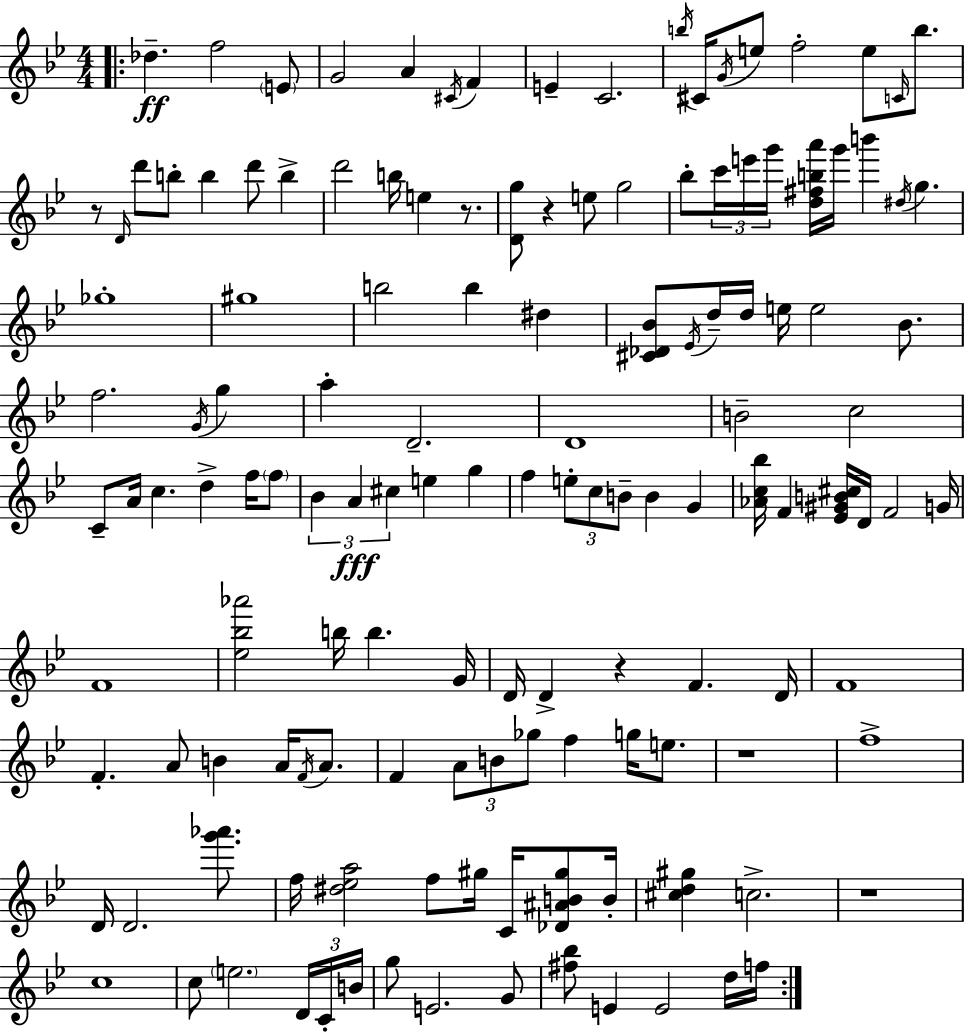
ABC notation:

X:1
T:
M:4/4
L:1/8
K:Bb
|: !ff!!tenuto!_d3 f4 =E | G4 A2 {/^C/2} F2 | !tenuto!=E2 C6 | {/=b/2} ^C/2 {/G/2} =e .f4 =e {=C/2} =b3/2 |
z {D/2} d' .=b =b2 d' !accent!=b2 | d'4 =b/2 =e2 z3/2 | [Dg] z2 =e g4 | .b (3c'/2 =e'/2 g'/2 [d^f=ba']/2 g'/2 =b'2 {/^d/2} g3 |
._g8 | ^g8 | =b4 =b2 ^d2 | [^C_DB] {/E/2} !tenuto!=d/2 =d/2 =e/2 =e4 B3/2 |
f6 {/G/2} g2 | .a2 !tenuto!D6 | D8 | !tenuto!=B4 c4 |
!tenuto!C A/2 c3 !accent!d2 f/2 f | (3B2 !fff!A2 ^c2 =e2 g2 | f2 (3.=e c !tenuto!=B =B2 G2 | [_Acb]/2 F2 [E^G=B^c]/2 D/2 F4 =G/2 |
F8 | [eb_a']4 =b/2 =b3 G/2 | D/2 !accent!D2 z2 F3 D/2 | F8 |
.F3 A =B2 A/2 {/F/2} A3/2 | F2 (3A =B _g f2 =g/2 =e3/2 | z8 | !accent!f8 |
D/2 D6 [g'_a']3/2 | f/2 [^dea]4 f ^g/2 C/2 [_D^A=B^g] .=B/2 | [^cd^g]2 !accent!=c6 | z8 |
c8 | c =e6 (3D/2 .C/2 =B/2 | g =E6 G | [^fb] =E2 =E4 d/2 =f/2 :|